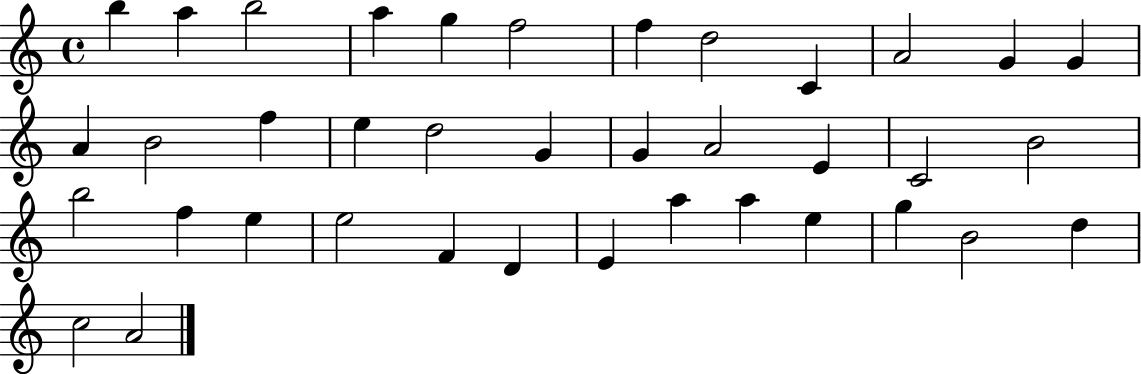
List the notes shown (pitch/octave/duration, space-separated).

B5/q A5/q B5/h A5/q G5/q F5/h F5/q D5/h C4/q A4/h G4/q G4/q A4/q B4/h F5/q E5/q D5/h G4/q G4/q A4/h E4/q C4/h B4/h B5/h F5/q E5/q E5/h F4/q D4/q E4/q A5/q A5/q E5/q G5/q B4/h D5/q C5/h A4/h